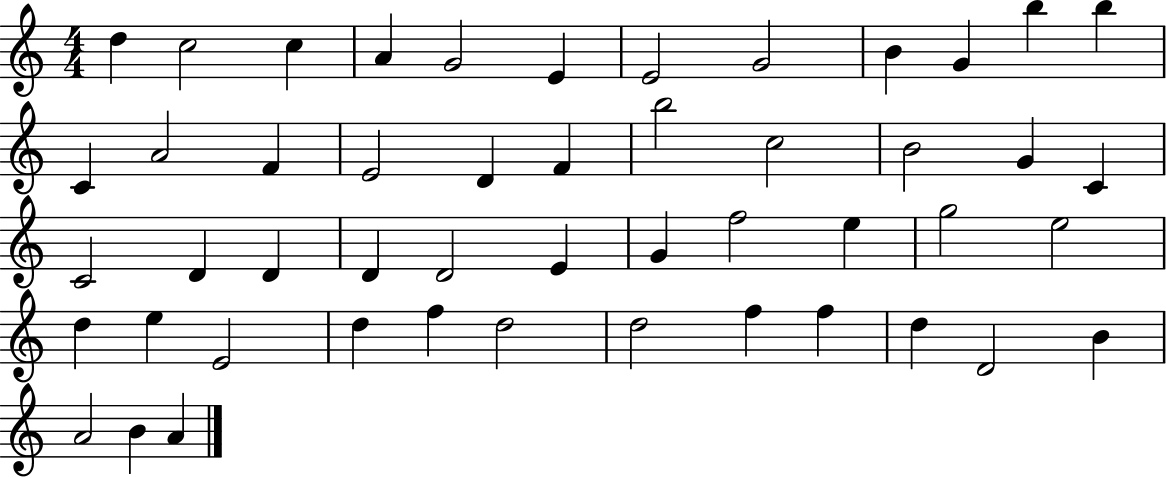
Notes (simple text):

D5/q C5/h C5/q A4/q G4/h E4/q E4/h G4/h B4/q G4/q B5/q B5/q C4/q A4/h F4/q E4/h D4/q F4/q B5/h C5/h B4/h G4/q C4/q C4/h D4/q D4/q D4/q D4/h E4/q G4/q F5/h E5/q G5/h E5/h D5/q E5/q E4/h D5/q F5/q D5/h D5/h F5/q F5/q D5/q D4/h B4/q A4/h B4/q A4/q